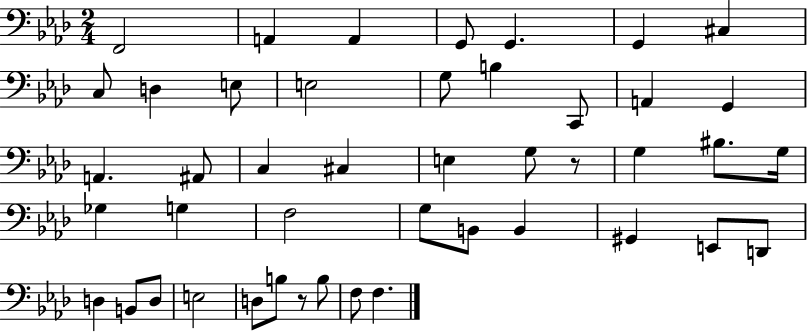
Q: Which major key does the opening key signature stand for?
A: Ab major